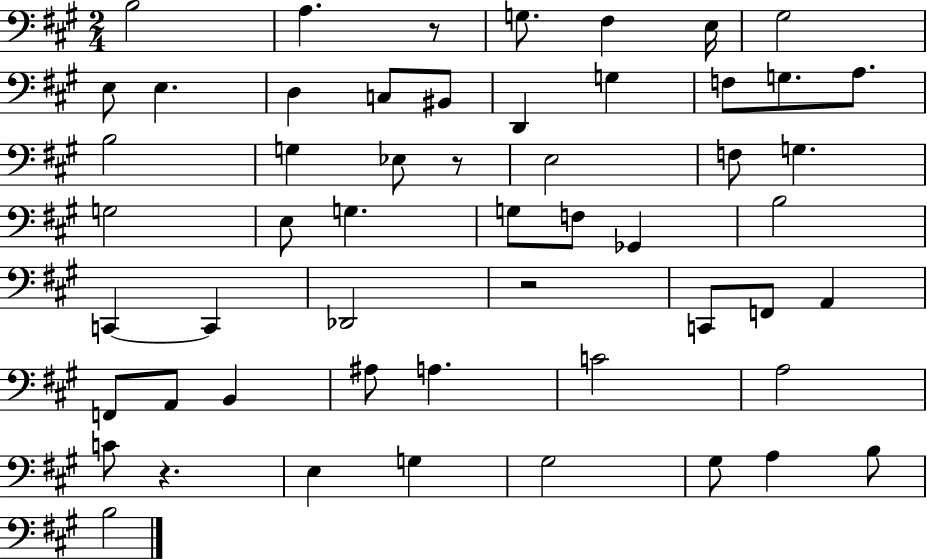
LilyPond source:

{
  \clef bass
  \numericTimeSignature
  \time 2/4
  \key a \major
  b2 | a4. r8 | g8. fis4 e16 | gis2 | \break e8 e4. | d4 c8 bis,8 | d,4 g4 | f8 g8. a8. | \break b2 | g4 ees8 r8 | e2 | f8 g4. | \break g2 | e8 g4. | g8 f8 ges,4 | b2 | \break c,4~ c,4 | des,2 | r2 | c,8 f,8 a,4 | \break f,8 a,8 b,4 | ais8 a4. | c'2 | a2 | \break c'8 r4. | e4 g4 | gis2 | gis8 a4 b8 | \break b2 | \bar "|."
}